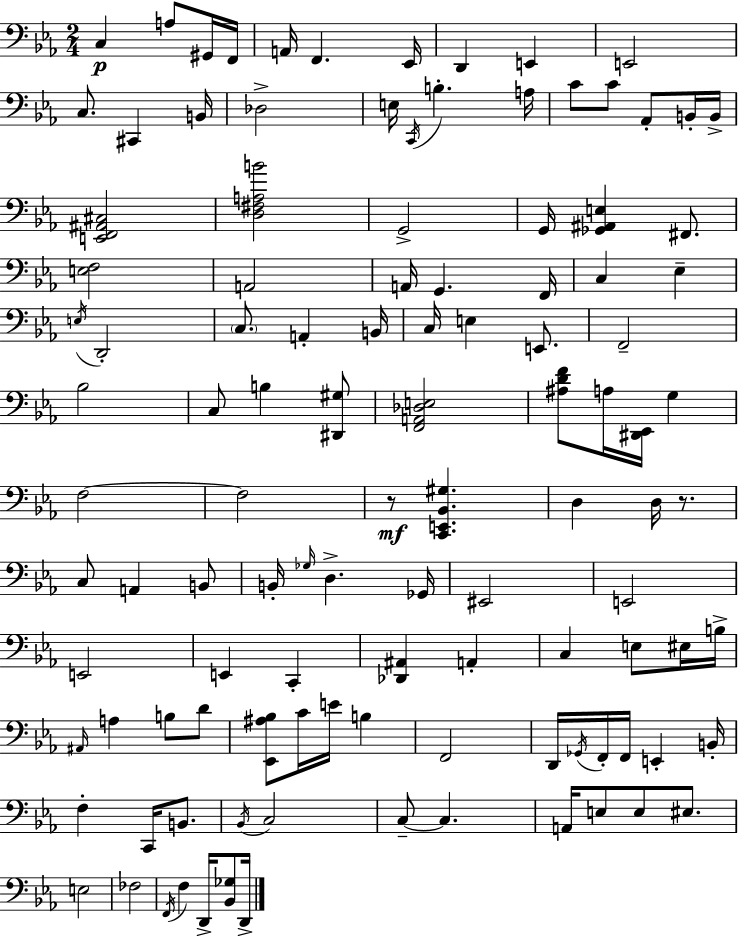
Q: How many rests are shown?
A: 2